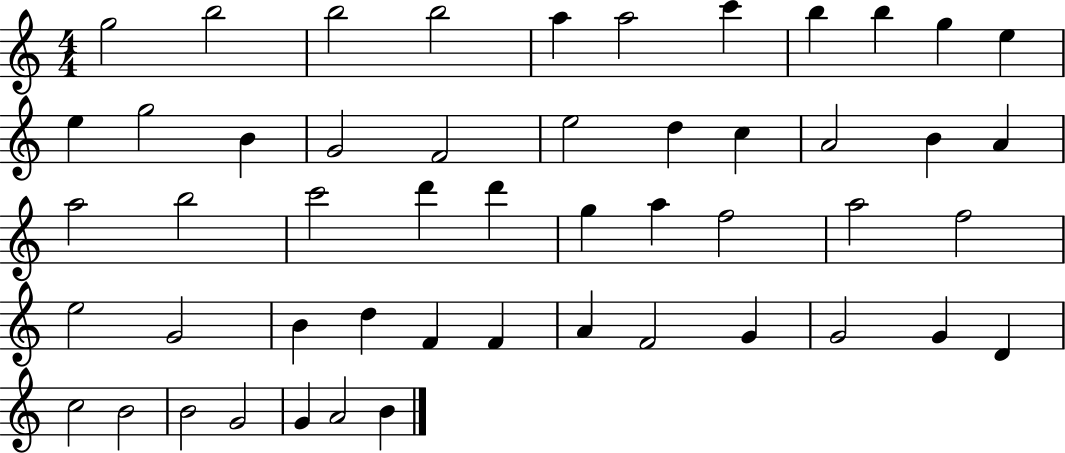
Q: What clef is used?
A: treble